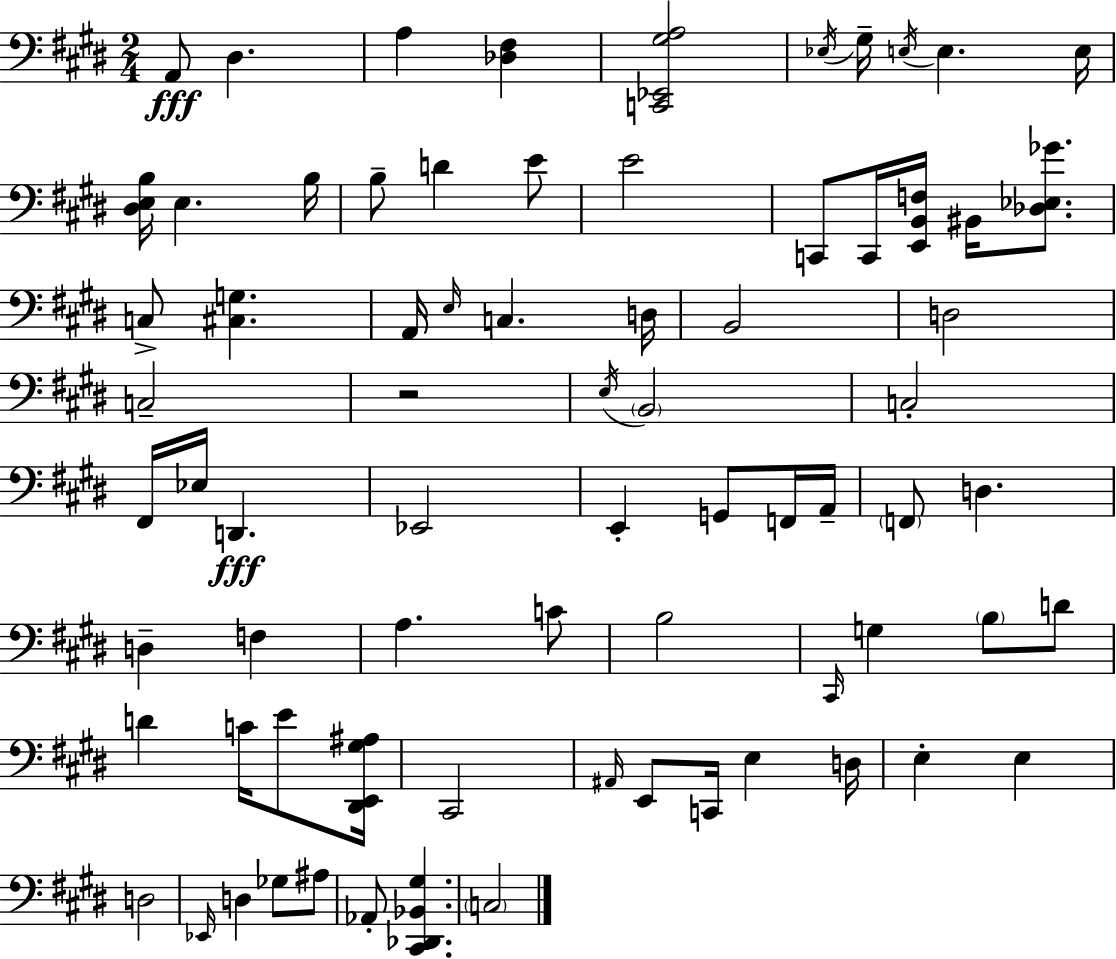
X:1
T:
M:2/4
L:1/8
K:E clef=bass
!fff!A,, D,3 | A,2 [_D,F,]2 | [=C,,_E,,G,A,]4 | {/_E,/2} !tenuto!G,/2 {/=E,/2} =E,3 =E,/2 |
[D,E,B,]/2 E,3 B,/2 | !tenuto!B, =D2 E | E4 | =C,, =C,,/2 [E,,B,,=F,]/2 ^B,,/2 [_D,_E,_G]3/2 |
!accent!=C, [^C,=G,]3 | A,,/2 {E,/2} =C,3 =D,/2 | B,,4 | =D,4 |
!tenuto!=C,4 | z4 | {/E,/2} B,,4 | .=C,4 |
F,,/2 _E,/2 !fff!=D,,3 | _E,,4 | .E,,2 =G,, =F,,/2 !tenuto!A,,/2 | =F,, =D,3 |
!tenuto!=D,2 =F,2 | A,3 =C | B,4 | {C,,/2} =G,2 B, =D |
=D2 =C/2 E [^D,,E,,G,^A,]/2 | C,,4 | {^A,,/2} E,, =C,,/2 E,2 =D,/2 | .E,2 E,2 |
=D,4 | {_E,,/2} =D,2 _G, ^A, | ._A,, [C,,_D,,_B,,G,]3 | =C,4 |]